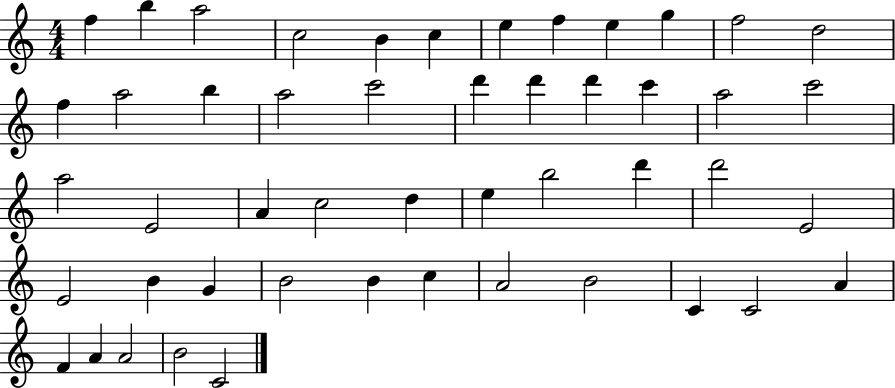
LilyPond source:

{
  \clef treble
  \numericTimeSignature
  \time 4/4
  \key c \major
  f''4 b''4 a''2 | c''2 b'4 c''4 | e''4 f''4 e''4 g''4 | f''2 d''2 | \break f''4 a''2 b''4 | a''2 c'''2 | d'''4 d'''4 d'''4 c'''4 | a''2 c'''2 | \break a''2 e'2 | a'4 c''2 d''4 | e''4 b''2 d'''4 | d'''2 e'2 | \break e'2 b'4 g'4 | b'2 b'4 c''4 | a'2 b'2 | c'4 c'2 a'4 | \break f'4 a'4 a'2 | b'2 c'2 | \bar "|."
}